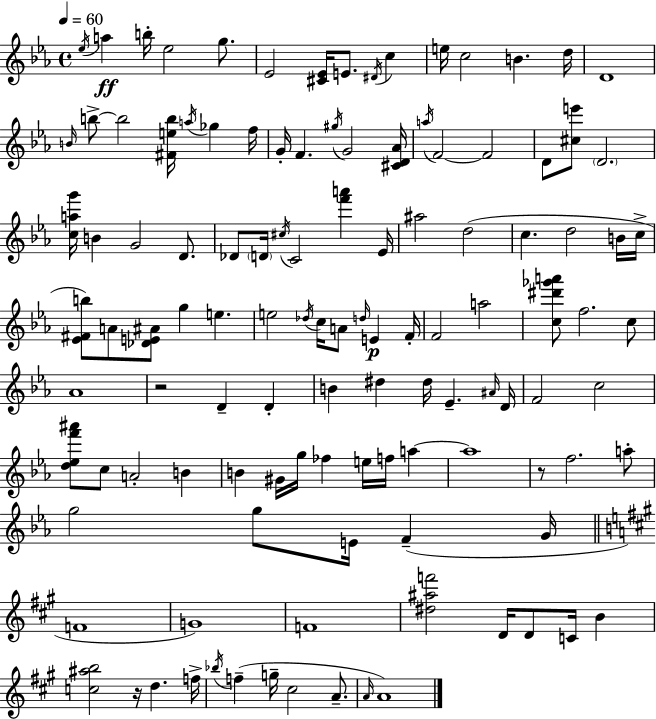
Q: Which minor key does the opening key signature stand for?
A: C minor